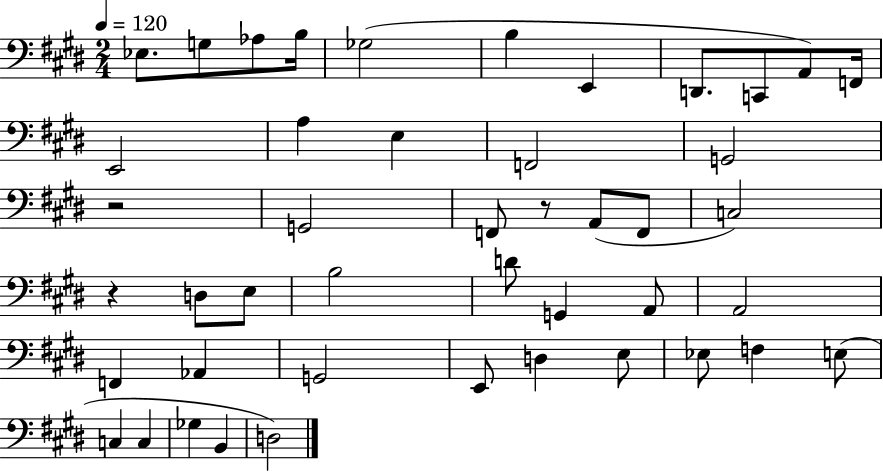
{
  \clef bass
  \numericTimeSignature
  \time 2/4
  \key e \major
  \tempo 4 = 120
  ees8. g8 aes8 b16 | ges2( | b4 e,4 | d,8. c,8 a,8) f,16 | \break e,2 | a4 e4 | f,2 | g,2 | \break r2 | g,2 | f,8 r8 a,8( f,8 | c2) | \break r4 d8 e8 | b2 | d'8 g,4 a,8 | a,2 | \break f,4 aes,4 | g,2 | e,8 d4 e8 | ees8 f4 e8( | \break c4 c4 | ges4 b,4 | d2) | \bar "|."
}